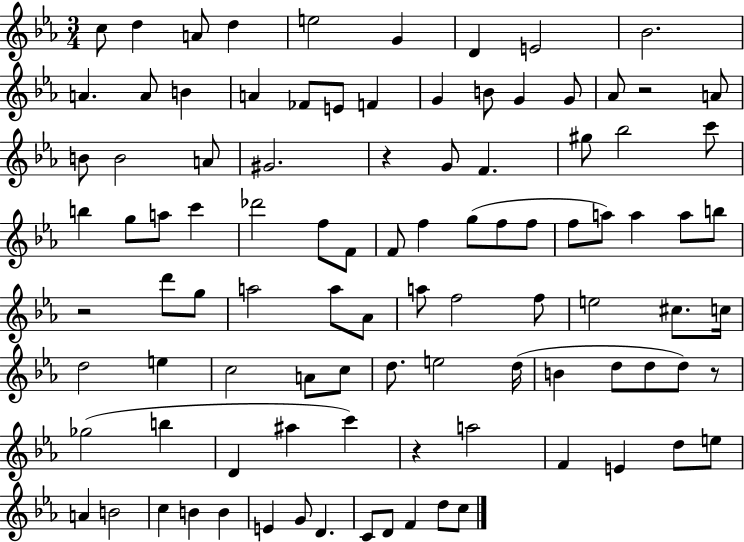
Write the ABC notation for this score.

X:1
T:
M:3/4
L:1/8
K:Eb
c d2 =A d2 | =e4 G2 | D2 =E4 | B6 |
=A3 =A =B2 | =A2 _F =E =F2 | G2 =B G2 G | A z4 =A |
=B =B4 =A | ^G6 | z2 G F3 | ^g b4 c' |
=b2 g =a c'2 | _d'4 f F | F f2 (g f f | f =a) =a2 =a =b |
z4 d' g | =a4 =a _A | =a f4 f | =e4 ^c3/2 =c/2 |
d4 =e2 | c4 =A c | d3/2 =e4 (d/2 | =B2 d d d) z |
(_g4 =b2 | D2 ^a2 c'2) | z2 =a4 | F2 =E2 d =e |
=A2 =B4 | c2 =B2 =B2 | =E2 G D3 | C D F2 d c |]